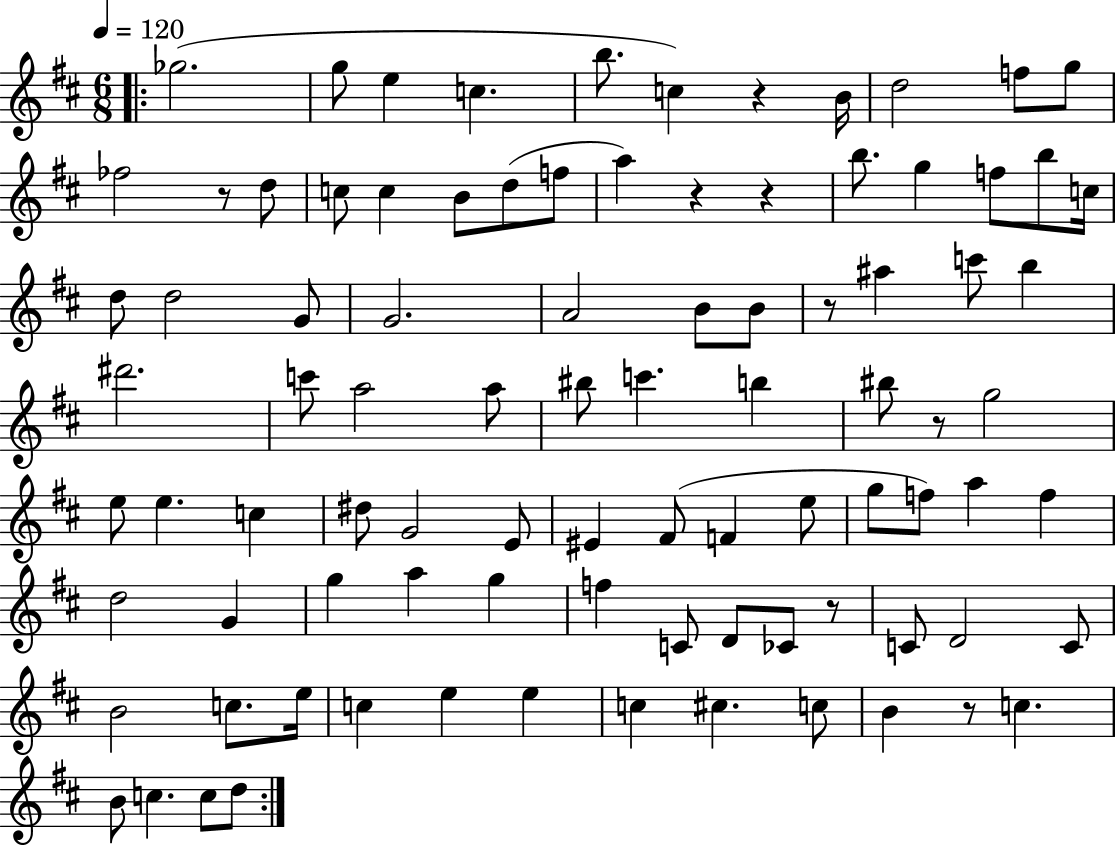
{
  \clef treble
  \numericTimeSignature
  \time 6/8
  \key d \major
  \tempo 4 = 120
  \repeat volta 2 { \bar ".|:" ges''2.( | g''8 e''4 c''4. | b''8. c''4) r4 b'16 | d''2 f''8 g''8 | \break fes''2 r8 d''8 | c''8 c''4 b'8 d''8( f''8 | a''4) r4 r4 | b''8. g''4 f''8 b''8 c''16 | \break d''8 d''2 g'8 | g'2. | a'2 b'8 b'8 | r8 ais''4 c'''8 b''4 | \break dis'''2. | c'''8 a''2 a''8 | bis''8 c'''4. b''4 | bis''8 r8 g''2 | \break e''8 e''4. c''4 | dis''8 g'2 e'8 | eis'4 fis'8( f'4 e''8 | g''8 f''8) a''4 f''4 | \break d''2 g'4 | g''4 a''4 g''4 | f''4 c'8 d'8 ces'8 r8 | c'8 d'2 c'8 | \break b'2 c''8. e''16 | c''4 e''4 e''4 | c''4 cis''4. c''8 | b'4 r8 c''4. | \break b'8 c''4. c''8 d''8 | }
}